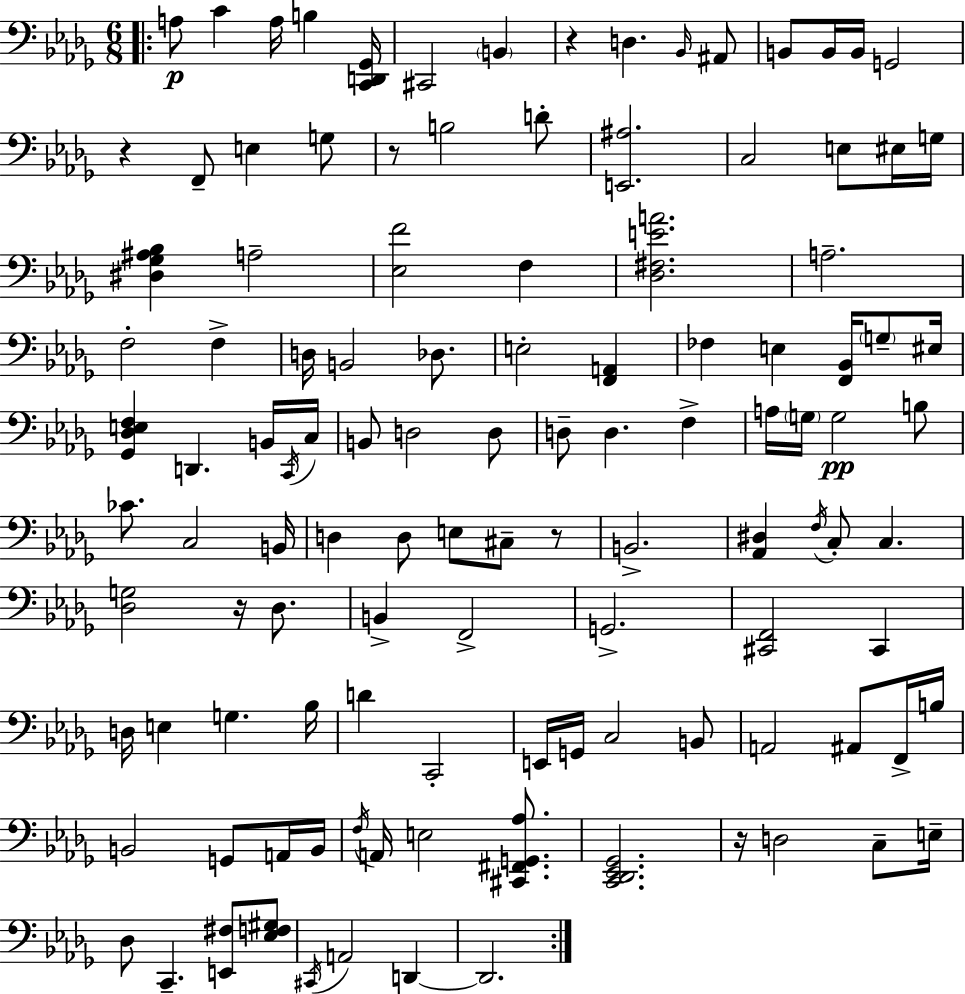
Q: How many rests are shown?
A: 6